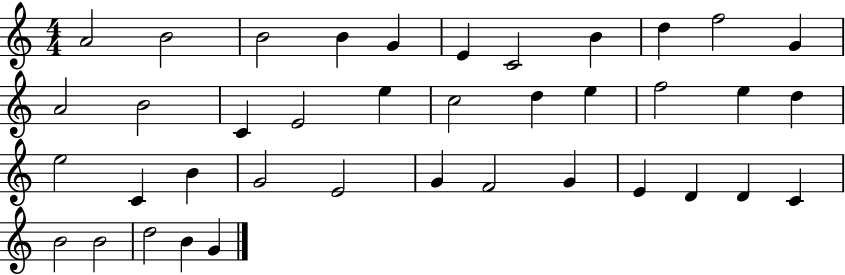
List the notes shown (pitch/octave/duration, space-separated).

A4/h B4/h B4/h B4/q G4/q E4/q C4/h B4/q D5/q F5/h G4/q A4/h B4/h C4/q E4/h E5/q C5/h D5/q E5/q F5/h E5/q D5/q E5/h C4/q B4/q G4/h E4/h G4/q F4/h G4/q E4/q D4/q D4/q C4/q B4/h B4/h D5/h B4/q G4/q